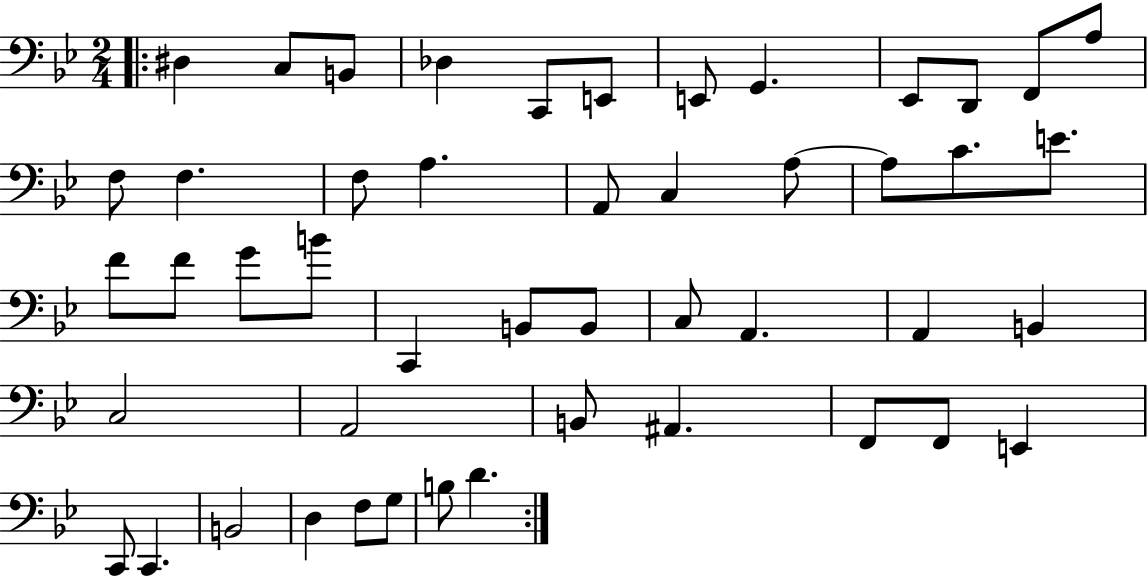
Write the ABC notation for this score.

X:1
T:
M:2/4
L:1/8
K:Bb clef=bass
|: ^D,2 C, =B,, | _D,2 C,, =E,, | =E,, G,,3 | E,, D,, F,, A, |
F, F,3 | F, A,3 | A,, C,2 A,- | A, C3/2 =E3/2 |
F F G =B | C,,2 =B,, =B,, | C, A,,3 | A,,2 =B,,2 |
C,4 | A,,4 | =B,, ^A,,3 | F,, F,, =E,,2 |
C,, C,,3 | =B,,4 | D,2 F, G, | =B, D3 :|